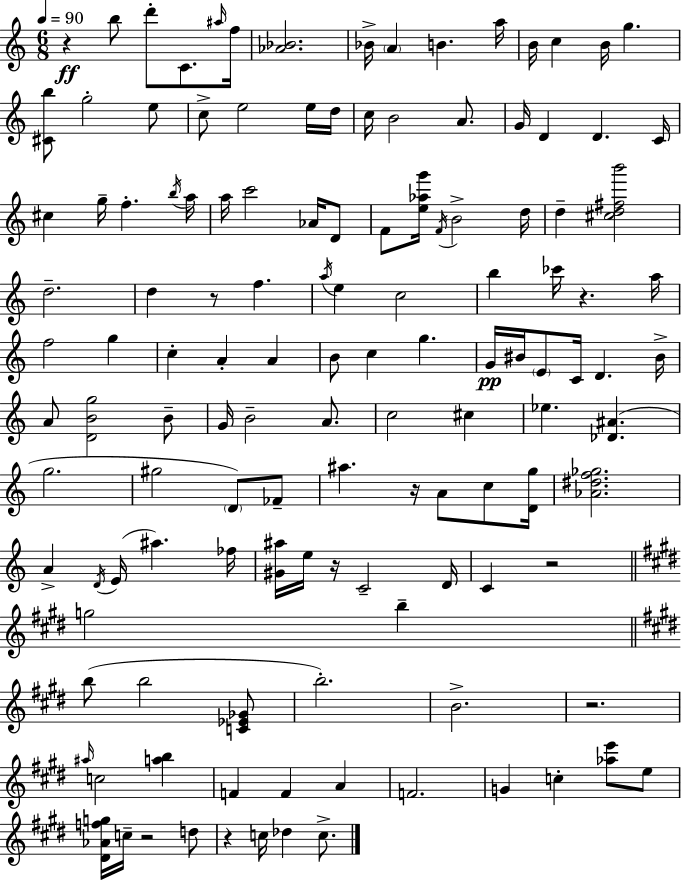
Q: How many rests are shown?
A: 9